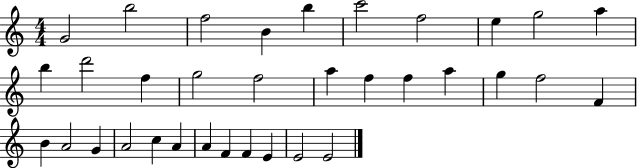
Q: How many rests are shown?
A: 0